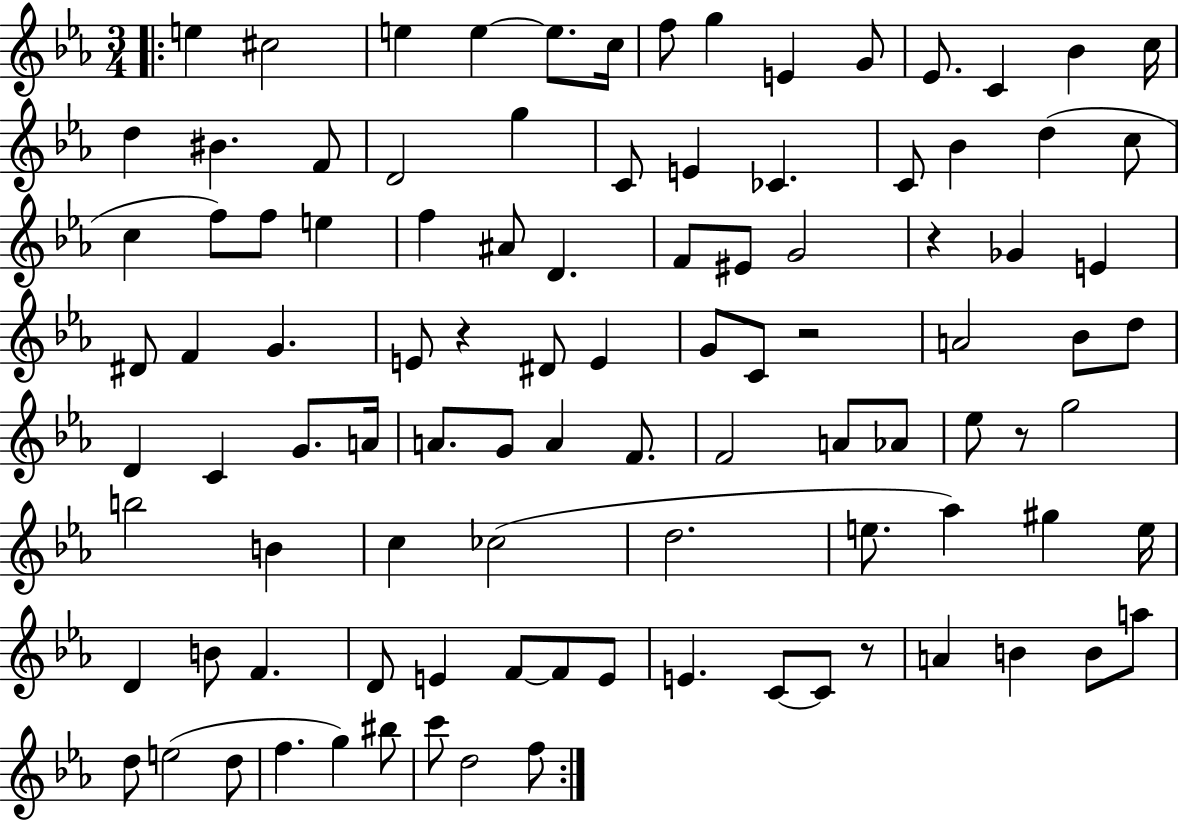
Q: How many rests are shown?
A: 5